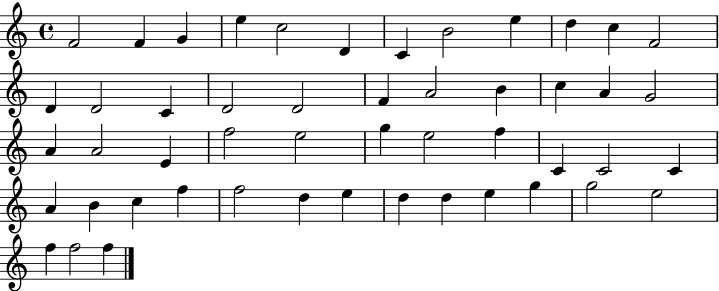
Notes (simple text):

F4/h F4/q G4/q E5/q C5/h D4/q C4/q B4/h E5/q D5/q C5/q F4/h D4/q D4/h C4/q D4/h D4/h F4/q A4/h B4/q C5/q A4/q G4/h A4/q A4/h E4/q F5/h E5/h G5/q E5/h F5/q C4/q C4/h C4/q A4/q B4/q C5/q F5/q F5/h D5/q E5/q D5/q D5/q E5/q G5/q G5/h E5/h F5/q F5/h F5/q